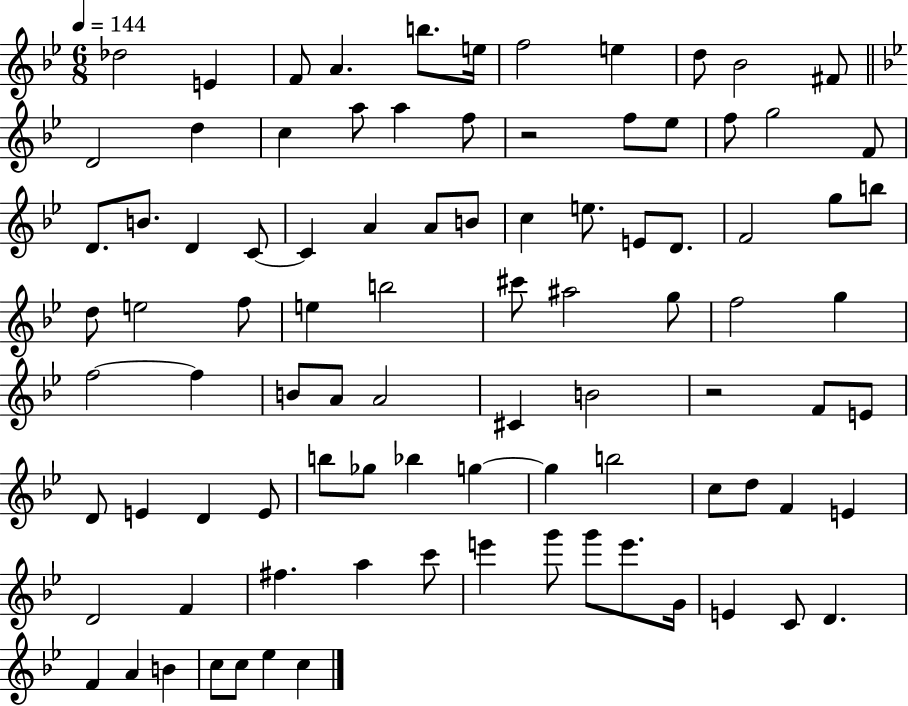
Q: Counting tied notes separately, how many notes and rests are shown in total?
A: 92